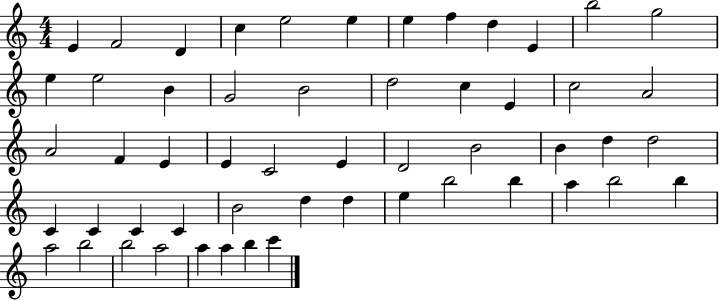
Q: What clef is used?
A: treble